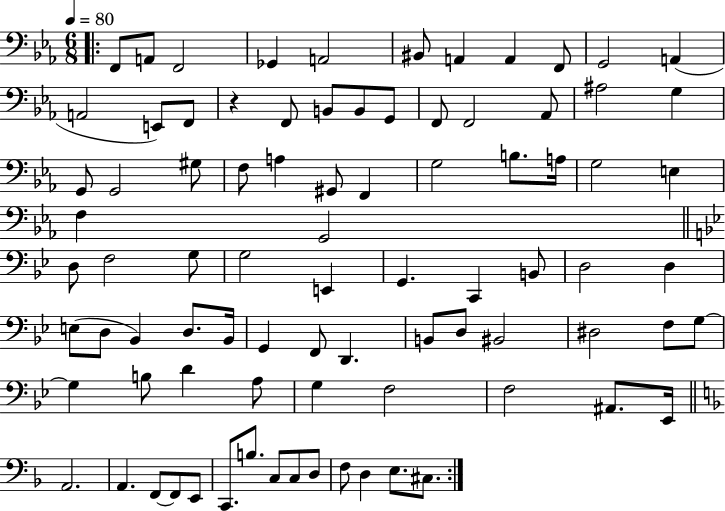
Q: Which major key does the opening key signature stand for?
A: Eb major